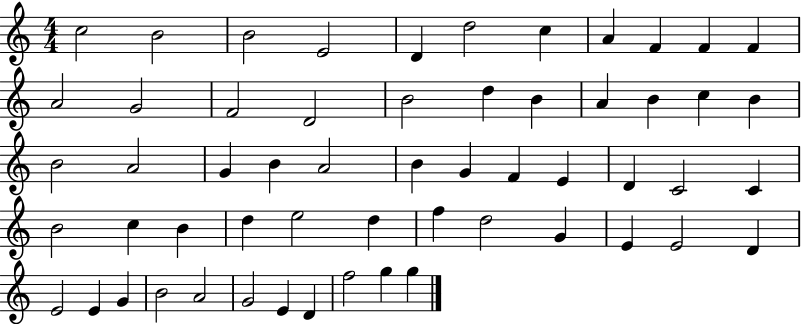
C5/h B4/h B4/h E4/h D4/q D5/h C5/q A4/q F4/q F4/q F4/q A4/h G4/h F4/h D4/h B4/h D5/q B4/q A4/q B4/q C5/q B4/q B4/h A4/h G4/q B4/q A4/h B4/q G4/q F4/q E4/q D4/q C4/h C4/q B4/h C5/q B4/q D5/q E5/h D5/q F5/q D5/h G4/q E4/q E4/h D4/q E4/h E4/q G4/q B4/h A4/h G4/h E4/q D4/q F5/h G5/q G5/q